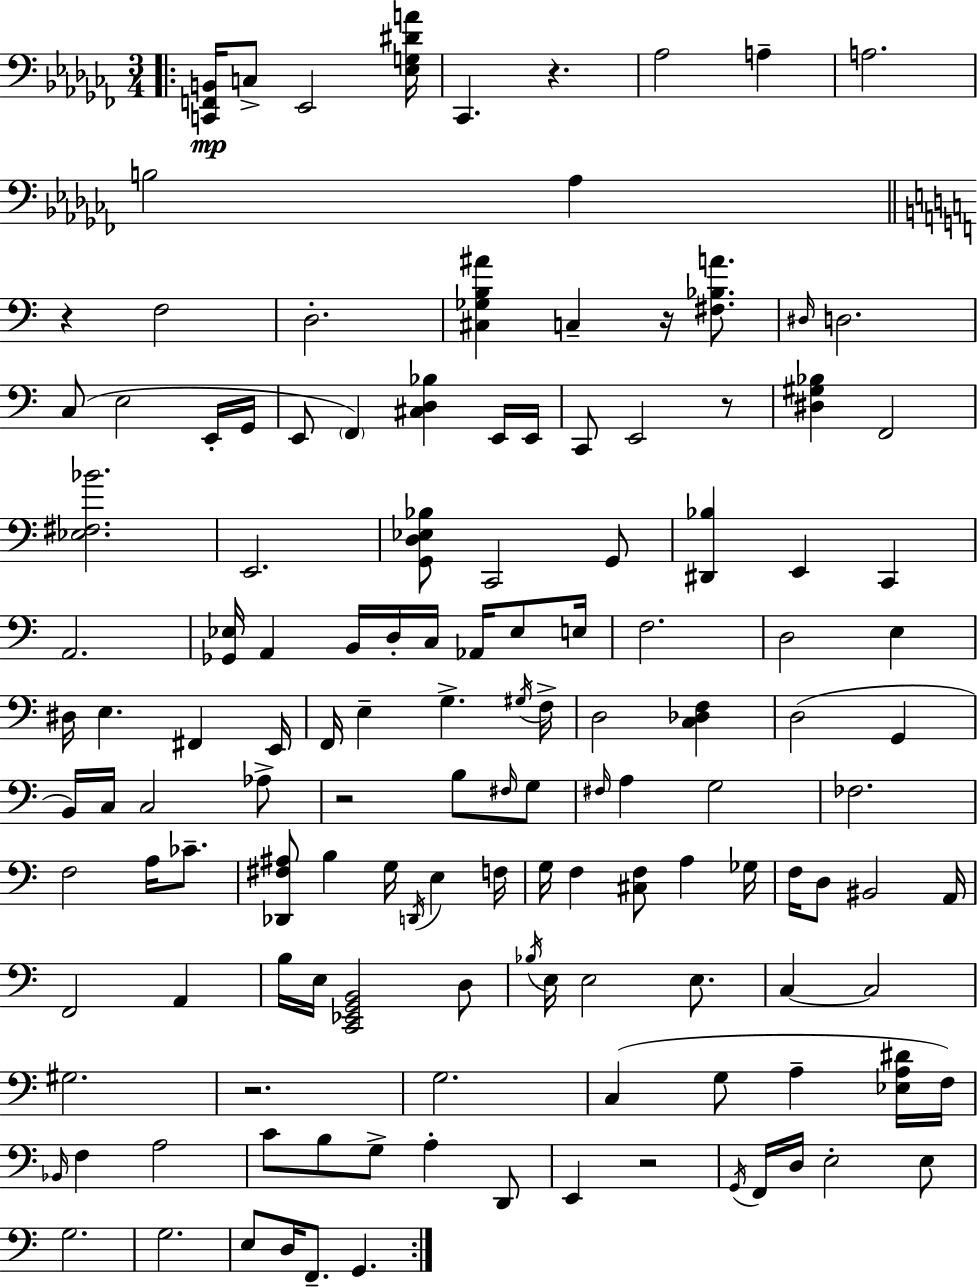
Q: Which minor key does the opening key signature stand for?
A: Ab minor